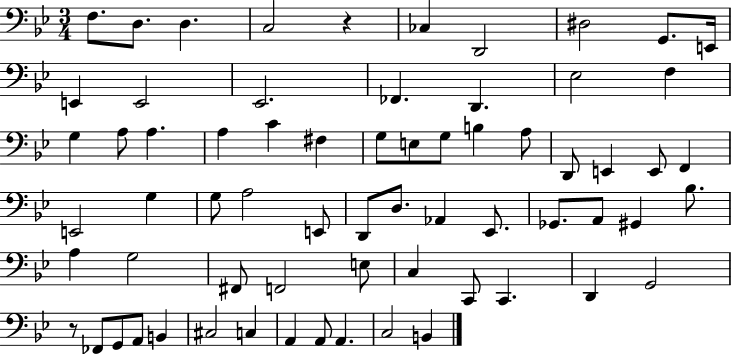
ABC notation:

X:1
T:
M:3/4
L:1/8
K:Bb clef=bass
F,3/2 D,3/2 D,3 | C,4 z2 | _C,2 D,,4 | ^D,4 G,,3/2 =E,,/2 |
=E,,2 =E,,4 | E,,6 | _F,,3 D,,3 | E,4 F,2 |
G,2 A, A,3 | A,2 C2 ^F,2 | G, =E, G, =B,2 A, | D,, =E,,2 =E,, F,,2 |
=E,,4 G,2 | G, A,4 =E,, | D,, D,3/2 _A,,2 E,,3/2 | _G,,3/2 A,, ^G,,2 B,3/2 |
A,2 G,4 | ^F,, =F,,4 =E, | C,2 C,, C,,3 | D,,2 G,,4 |
z _F,, G,, A,, =B,,2 | ^C,4 =C,2 | A,,2 A,, A,,3 | C,4 =B,,2 |]